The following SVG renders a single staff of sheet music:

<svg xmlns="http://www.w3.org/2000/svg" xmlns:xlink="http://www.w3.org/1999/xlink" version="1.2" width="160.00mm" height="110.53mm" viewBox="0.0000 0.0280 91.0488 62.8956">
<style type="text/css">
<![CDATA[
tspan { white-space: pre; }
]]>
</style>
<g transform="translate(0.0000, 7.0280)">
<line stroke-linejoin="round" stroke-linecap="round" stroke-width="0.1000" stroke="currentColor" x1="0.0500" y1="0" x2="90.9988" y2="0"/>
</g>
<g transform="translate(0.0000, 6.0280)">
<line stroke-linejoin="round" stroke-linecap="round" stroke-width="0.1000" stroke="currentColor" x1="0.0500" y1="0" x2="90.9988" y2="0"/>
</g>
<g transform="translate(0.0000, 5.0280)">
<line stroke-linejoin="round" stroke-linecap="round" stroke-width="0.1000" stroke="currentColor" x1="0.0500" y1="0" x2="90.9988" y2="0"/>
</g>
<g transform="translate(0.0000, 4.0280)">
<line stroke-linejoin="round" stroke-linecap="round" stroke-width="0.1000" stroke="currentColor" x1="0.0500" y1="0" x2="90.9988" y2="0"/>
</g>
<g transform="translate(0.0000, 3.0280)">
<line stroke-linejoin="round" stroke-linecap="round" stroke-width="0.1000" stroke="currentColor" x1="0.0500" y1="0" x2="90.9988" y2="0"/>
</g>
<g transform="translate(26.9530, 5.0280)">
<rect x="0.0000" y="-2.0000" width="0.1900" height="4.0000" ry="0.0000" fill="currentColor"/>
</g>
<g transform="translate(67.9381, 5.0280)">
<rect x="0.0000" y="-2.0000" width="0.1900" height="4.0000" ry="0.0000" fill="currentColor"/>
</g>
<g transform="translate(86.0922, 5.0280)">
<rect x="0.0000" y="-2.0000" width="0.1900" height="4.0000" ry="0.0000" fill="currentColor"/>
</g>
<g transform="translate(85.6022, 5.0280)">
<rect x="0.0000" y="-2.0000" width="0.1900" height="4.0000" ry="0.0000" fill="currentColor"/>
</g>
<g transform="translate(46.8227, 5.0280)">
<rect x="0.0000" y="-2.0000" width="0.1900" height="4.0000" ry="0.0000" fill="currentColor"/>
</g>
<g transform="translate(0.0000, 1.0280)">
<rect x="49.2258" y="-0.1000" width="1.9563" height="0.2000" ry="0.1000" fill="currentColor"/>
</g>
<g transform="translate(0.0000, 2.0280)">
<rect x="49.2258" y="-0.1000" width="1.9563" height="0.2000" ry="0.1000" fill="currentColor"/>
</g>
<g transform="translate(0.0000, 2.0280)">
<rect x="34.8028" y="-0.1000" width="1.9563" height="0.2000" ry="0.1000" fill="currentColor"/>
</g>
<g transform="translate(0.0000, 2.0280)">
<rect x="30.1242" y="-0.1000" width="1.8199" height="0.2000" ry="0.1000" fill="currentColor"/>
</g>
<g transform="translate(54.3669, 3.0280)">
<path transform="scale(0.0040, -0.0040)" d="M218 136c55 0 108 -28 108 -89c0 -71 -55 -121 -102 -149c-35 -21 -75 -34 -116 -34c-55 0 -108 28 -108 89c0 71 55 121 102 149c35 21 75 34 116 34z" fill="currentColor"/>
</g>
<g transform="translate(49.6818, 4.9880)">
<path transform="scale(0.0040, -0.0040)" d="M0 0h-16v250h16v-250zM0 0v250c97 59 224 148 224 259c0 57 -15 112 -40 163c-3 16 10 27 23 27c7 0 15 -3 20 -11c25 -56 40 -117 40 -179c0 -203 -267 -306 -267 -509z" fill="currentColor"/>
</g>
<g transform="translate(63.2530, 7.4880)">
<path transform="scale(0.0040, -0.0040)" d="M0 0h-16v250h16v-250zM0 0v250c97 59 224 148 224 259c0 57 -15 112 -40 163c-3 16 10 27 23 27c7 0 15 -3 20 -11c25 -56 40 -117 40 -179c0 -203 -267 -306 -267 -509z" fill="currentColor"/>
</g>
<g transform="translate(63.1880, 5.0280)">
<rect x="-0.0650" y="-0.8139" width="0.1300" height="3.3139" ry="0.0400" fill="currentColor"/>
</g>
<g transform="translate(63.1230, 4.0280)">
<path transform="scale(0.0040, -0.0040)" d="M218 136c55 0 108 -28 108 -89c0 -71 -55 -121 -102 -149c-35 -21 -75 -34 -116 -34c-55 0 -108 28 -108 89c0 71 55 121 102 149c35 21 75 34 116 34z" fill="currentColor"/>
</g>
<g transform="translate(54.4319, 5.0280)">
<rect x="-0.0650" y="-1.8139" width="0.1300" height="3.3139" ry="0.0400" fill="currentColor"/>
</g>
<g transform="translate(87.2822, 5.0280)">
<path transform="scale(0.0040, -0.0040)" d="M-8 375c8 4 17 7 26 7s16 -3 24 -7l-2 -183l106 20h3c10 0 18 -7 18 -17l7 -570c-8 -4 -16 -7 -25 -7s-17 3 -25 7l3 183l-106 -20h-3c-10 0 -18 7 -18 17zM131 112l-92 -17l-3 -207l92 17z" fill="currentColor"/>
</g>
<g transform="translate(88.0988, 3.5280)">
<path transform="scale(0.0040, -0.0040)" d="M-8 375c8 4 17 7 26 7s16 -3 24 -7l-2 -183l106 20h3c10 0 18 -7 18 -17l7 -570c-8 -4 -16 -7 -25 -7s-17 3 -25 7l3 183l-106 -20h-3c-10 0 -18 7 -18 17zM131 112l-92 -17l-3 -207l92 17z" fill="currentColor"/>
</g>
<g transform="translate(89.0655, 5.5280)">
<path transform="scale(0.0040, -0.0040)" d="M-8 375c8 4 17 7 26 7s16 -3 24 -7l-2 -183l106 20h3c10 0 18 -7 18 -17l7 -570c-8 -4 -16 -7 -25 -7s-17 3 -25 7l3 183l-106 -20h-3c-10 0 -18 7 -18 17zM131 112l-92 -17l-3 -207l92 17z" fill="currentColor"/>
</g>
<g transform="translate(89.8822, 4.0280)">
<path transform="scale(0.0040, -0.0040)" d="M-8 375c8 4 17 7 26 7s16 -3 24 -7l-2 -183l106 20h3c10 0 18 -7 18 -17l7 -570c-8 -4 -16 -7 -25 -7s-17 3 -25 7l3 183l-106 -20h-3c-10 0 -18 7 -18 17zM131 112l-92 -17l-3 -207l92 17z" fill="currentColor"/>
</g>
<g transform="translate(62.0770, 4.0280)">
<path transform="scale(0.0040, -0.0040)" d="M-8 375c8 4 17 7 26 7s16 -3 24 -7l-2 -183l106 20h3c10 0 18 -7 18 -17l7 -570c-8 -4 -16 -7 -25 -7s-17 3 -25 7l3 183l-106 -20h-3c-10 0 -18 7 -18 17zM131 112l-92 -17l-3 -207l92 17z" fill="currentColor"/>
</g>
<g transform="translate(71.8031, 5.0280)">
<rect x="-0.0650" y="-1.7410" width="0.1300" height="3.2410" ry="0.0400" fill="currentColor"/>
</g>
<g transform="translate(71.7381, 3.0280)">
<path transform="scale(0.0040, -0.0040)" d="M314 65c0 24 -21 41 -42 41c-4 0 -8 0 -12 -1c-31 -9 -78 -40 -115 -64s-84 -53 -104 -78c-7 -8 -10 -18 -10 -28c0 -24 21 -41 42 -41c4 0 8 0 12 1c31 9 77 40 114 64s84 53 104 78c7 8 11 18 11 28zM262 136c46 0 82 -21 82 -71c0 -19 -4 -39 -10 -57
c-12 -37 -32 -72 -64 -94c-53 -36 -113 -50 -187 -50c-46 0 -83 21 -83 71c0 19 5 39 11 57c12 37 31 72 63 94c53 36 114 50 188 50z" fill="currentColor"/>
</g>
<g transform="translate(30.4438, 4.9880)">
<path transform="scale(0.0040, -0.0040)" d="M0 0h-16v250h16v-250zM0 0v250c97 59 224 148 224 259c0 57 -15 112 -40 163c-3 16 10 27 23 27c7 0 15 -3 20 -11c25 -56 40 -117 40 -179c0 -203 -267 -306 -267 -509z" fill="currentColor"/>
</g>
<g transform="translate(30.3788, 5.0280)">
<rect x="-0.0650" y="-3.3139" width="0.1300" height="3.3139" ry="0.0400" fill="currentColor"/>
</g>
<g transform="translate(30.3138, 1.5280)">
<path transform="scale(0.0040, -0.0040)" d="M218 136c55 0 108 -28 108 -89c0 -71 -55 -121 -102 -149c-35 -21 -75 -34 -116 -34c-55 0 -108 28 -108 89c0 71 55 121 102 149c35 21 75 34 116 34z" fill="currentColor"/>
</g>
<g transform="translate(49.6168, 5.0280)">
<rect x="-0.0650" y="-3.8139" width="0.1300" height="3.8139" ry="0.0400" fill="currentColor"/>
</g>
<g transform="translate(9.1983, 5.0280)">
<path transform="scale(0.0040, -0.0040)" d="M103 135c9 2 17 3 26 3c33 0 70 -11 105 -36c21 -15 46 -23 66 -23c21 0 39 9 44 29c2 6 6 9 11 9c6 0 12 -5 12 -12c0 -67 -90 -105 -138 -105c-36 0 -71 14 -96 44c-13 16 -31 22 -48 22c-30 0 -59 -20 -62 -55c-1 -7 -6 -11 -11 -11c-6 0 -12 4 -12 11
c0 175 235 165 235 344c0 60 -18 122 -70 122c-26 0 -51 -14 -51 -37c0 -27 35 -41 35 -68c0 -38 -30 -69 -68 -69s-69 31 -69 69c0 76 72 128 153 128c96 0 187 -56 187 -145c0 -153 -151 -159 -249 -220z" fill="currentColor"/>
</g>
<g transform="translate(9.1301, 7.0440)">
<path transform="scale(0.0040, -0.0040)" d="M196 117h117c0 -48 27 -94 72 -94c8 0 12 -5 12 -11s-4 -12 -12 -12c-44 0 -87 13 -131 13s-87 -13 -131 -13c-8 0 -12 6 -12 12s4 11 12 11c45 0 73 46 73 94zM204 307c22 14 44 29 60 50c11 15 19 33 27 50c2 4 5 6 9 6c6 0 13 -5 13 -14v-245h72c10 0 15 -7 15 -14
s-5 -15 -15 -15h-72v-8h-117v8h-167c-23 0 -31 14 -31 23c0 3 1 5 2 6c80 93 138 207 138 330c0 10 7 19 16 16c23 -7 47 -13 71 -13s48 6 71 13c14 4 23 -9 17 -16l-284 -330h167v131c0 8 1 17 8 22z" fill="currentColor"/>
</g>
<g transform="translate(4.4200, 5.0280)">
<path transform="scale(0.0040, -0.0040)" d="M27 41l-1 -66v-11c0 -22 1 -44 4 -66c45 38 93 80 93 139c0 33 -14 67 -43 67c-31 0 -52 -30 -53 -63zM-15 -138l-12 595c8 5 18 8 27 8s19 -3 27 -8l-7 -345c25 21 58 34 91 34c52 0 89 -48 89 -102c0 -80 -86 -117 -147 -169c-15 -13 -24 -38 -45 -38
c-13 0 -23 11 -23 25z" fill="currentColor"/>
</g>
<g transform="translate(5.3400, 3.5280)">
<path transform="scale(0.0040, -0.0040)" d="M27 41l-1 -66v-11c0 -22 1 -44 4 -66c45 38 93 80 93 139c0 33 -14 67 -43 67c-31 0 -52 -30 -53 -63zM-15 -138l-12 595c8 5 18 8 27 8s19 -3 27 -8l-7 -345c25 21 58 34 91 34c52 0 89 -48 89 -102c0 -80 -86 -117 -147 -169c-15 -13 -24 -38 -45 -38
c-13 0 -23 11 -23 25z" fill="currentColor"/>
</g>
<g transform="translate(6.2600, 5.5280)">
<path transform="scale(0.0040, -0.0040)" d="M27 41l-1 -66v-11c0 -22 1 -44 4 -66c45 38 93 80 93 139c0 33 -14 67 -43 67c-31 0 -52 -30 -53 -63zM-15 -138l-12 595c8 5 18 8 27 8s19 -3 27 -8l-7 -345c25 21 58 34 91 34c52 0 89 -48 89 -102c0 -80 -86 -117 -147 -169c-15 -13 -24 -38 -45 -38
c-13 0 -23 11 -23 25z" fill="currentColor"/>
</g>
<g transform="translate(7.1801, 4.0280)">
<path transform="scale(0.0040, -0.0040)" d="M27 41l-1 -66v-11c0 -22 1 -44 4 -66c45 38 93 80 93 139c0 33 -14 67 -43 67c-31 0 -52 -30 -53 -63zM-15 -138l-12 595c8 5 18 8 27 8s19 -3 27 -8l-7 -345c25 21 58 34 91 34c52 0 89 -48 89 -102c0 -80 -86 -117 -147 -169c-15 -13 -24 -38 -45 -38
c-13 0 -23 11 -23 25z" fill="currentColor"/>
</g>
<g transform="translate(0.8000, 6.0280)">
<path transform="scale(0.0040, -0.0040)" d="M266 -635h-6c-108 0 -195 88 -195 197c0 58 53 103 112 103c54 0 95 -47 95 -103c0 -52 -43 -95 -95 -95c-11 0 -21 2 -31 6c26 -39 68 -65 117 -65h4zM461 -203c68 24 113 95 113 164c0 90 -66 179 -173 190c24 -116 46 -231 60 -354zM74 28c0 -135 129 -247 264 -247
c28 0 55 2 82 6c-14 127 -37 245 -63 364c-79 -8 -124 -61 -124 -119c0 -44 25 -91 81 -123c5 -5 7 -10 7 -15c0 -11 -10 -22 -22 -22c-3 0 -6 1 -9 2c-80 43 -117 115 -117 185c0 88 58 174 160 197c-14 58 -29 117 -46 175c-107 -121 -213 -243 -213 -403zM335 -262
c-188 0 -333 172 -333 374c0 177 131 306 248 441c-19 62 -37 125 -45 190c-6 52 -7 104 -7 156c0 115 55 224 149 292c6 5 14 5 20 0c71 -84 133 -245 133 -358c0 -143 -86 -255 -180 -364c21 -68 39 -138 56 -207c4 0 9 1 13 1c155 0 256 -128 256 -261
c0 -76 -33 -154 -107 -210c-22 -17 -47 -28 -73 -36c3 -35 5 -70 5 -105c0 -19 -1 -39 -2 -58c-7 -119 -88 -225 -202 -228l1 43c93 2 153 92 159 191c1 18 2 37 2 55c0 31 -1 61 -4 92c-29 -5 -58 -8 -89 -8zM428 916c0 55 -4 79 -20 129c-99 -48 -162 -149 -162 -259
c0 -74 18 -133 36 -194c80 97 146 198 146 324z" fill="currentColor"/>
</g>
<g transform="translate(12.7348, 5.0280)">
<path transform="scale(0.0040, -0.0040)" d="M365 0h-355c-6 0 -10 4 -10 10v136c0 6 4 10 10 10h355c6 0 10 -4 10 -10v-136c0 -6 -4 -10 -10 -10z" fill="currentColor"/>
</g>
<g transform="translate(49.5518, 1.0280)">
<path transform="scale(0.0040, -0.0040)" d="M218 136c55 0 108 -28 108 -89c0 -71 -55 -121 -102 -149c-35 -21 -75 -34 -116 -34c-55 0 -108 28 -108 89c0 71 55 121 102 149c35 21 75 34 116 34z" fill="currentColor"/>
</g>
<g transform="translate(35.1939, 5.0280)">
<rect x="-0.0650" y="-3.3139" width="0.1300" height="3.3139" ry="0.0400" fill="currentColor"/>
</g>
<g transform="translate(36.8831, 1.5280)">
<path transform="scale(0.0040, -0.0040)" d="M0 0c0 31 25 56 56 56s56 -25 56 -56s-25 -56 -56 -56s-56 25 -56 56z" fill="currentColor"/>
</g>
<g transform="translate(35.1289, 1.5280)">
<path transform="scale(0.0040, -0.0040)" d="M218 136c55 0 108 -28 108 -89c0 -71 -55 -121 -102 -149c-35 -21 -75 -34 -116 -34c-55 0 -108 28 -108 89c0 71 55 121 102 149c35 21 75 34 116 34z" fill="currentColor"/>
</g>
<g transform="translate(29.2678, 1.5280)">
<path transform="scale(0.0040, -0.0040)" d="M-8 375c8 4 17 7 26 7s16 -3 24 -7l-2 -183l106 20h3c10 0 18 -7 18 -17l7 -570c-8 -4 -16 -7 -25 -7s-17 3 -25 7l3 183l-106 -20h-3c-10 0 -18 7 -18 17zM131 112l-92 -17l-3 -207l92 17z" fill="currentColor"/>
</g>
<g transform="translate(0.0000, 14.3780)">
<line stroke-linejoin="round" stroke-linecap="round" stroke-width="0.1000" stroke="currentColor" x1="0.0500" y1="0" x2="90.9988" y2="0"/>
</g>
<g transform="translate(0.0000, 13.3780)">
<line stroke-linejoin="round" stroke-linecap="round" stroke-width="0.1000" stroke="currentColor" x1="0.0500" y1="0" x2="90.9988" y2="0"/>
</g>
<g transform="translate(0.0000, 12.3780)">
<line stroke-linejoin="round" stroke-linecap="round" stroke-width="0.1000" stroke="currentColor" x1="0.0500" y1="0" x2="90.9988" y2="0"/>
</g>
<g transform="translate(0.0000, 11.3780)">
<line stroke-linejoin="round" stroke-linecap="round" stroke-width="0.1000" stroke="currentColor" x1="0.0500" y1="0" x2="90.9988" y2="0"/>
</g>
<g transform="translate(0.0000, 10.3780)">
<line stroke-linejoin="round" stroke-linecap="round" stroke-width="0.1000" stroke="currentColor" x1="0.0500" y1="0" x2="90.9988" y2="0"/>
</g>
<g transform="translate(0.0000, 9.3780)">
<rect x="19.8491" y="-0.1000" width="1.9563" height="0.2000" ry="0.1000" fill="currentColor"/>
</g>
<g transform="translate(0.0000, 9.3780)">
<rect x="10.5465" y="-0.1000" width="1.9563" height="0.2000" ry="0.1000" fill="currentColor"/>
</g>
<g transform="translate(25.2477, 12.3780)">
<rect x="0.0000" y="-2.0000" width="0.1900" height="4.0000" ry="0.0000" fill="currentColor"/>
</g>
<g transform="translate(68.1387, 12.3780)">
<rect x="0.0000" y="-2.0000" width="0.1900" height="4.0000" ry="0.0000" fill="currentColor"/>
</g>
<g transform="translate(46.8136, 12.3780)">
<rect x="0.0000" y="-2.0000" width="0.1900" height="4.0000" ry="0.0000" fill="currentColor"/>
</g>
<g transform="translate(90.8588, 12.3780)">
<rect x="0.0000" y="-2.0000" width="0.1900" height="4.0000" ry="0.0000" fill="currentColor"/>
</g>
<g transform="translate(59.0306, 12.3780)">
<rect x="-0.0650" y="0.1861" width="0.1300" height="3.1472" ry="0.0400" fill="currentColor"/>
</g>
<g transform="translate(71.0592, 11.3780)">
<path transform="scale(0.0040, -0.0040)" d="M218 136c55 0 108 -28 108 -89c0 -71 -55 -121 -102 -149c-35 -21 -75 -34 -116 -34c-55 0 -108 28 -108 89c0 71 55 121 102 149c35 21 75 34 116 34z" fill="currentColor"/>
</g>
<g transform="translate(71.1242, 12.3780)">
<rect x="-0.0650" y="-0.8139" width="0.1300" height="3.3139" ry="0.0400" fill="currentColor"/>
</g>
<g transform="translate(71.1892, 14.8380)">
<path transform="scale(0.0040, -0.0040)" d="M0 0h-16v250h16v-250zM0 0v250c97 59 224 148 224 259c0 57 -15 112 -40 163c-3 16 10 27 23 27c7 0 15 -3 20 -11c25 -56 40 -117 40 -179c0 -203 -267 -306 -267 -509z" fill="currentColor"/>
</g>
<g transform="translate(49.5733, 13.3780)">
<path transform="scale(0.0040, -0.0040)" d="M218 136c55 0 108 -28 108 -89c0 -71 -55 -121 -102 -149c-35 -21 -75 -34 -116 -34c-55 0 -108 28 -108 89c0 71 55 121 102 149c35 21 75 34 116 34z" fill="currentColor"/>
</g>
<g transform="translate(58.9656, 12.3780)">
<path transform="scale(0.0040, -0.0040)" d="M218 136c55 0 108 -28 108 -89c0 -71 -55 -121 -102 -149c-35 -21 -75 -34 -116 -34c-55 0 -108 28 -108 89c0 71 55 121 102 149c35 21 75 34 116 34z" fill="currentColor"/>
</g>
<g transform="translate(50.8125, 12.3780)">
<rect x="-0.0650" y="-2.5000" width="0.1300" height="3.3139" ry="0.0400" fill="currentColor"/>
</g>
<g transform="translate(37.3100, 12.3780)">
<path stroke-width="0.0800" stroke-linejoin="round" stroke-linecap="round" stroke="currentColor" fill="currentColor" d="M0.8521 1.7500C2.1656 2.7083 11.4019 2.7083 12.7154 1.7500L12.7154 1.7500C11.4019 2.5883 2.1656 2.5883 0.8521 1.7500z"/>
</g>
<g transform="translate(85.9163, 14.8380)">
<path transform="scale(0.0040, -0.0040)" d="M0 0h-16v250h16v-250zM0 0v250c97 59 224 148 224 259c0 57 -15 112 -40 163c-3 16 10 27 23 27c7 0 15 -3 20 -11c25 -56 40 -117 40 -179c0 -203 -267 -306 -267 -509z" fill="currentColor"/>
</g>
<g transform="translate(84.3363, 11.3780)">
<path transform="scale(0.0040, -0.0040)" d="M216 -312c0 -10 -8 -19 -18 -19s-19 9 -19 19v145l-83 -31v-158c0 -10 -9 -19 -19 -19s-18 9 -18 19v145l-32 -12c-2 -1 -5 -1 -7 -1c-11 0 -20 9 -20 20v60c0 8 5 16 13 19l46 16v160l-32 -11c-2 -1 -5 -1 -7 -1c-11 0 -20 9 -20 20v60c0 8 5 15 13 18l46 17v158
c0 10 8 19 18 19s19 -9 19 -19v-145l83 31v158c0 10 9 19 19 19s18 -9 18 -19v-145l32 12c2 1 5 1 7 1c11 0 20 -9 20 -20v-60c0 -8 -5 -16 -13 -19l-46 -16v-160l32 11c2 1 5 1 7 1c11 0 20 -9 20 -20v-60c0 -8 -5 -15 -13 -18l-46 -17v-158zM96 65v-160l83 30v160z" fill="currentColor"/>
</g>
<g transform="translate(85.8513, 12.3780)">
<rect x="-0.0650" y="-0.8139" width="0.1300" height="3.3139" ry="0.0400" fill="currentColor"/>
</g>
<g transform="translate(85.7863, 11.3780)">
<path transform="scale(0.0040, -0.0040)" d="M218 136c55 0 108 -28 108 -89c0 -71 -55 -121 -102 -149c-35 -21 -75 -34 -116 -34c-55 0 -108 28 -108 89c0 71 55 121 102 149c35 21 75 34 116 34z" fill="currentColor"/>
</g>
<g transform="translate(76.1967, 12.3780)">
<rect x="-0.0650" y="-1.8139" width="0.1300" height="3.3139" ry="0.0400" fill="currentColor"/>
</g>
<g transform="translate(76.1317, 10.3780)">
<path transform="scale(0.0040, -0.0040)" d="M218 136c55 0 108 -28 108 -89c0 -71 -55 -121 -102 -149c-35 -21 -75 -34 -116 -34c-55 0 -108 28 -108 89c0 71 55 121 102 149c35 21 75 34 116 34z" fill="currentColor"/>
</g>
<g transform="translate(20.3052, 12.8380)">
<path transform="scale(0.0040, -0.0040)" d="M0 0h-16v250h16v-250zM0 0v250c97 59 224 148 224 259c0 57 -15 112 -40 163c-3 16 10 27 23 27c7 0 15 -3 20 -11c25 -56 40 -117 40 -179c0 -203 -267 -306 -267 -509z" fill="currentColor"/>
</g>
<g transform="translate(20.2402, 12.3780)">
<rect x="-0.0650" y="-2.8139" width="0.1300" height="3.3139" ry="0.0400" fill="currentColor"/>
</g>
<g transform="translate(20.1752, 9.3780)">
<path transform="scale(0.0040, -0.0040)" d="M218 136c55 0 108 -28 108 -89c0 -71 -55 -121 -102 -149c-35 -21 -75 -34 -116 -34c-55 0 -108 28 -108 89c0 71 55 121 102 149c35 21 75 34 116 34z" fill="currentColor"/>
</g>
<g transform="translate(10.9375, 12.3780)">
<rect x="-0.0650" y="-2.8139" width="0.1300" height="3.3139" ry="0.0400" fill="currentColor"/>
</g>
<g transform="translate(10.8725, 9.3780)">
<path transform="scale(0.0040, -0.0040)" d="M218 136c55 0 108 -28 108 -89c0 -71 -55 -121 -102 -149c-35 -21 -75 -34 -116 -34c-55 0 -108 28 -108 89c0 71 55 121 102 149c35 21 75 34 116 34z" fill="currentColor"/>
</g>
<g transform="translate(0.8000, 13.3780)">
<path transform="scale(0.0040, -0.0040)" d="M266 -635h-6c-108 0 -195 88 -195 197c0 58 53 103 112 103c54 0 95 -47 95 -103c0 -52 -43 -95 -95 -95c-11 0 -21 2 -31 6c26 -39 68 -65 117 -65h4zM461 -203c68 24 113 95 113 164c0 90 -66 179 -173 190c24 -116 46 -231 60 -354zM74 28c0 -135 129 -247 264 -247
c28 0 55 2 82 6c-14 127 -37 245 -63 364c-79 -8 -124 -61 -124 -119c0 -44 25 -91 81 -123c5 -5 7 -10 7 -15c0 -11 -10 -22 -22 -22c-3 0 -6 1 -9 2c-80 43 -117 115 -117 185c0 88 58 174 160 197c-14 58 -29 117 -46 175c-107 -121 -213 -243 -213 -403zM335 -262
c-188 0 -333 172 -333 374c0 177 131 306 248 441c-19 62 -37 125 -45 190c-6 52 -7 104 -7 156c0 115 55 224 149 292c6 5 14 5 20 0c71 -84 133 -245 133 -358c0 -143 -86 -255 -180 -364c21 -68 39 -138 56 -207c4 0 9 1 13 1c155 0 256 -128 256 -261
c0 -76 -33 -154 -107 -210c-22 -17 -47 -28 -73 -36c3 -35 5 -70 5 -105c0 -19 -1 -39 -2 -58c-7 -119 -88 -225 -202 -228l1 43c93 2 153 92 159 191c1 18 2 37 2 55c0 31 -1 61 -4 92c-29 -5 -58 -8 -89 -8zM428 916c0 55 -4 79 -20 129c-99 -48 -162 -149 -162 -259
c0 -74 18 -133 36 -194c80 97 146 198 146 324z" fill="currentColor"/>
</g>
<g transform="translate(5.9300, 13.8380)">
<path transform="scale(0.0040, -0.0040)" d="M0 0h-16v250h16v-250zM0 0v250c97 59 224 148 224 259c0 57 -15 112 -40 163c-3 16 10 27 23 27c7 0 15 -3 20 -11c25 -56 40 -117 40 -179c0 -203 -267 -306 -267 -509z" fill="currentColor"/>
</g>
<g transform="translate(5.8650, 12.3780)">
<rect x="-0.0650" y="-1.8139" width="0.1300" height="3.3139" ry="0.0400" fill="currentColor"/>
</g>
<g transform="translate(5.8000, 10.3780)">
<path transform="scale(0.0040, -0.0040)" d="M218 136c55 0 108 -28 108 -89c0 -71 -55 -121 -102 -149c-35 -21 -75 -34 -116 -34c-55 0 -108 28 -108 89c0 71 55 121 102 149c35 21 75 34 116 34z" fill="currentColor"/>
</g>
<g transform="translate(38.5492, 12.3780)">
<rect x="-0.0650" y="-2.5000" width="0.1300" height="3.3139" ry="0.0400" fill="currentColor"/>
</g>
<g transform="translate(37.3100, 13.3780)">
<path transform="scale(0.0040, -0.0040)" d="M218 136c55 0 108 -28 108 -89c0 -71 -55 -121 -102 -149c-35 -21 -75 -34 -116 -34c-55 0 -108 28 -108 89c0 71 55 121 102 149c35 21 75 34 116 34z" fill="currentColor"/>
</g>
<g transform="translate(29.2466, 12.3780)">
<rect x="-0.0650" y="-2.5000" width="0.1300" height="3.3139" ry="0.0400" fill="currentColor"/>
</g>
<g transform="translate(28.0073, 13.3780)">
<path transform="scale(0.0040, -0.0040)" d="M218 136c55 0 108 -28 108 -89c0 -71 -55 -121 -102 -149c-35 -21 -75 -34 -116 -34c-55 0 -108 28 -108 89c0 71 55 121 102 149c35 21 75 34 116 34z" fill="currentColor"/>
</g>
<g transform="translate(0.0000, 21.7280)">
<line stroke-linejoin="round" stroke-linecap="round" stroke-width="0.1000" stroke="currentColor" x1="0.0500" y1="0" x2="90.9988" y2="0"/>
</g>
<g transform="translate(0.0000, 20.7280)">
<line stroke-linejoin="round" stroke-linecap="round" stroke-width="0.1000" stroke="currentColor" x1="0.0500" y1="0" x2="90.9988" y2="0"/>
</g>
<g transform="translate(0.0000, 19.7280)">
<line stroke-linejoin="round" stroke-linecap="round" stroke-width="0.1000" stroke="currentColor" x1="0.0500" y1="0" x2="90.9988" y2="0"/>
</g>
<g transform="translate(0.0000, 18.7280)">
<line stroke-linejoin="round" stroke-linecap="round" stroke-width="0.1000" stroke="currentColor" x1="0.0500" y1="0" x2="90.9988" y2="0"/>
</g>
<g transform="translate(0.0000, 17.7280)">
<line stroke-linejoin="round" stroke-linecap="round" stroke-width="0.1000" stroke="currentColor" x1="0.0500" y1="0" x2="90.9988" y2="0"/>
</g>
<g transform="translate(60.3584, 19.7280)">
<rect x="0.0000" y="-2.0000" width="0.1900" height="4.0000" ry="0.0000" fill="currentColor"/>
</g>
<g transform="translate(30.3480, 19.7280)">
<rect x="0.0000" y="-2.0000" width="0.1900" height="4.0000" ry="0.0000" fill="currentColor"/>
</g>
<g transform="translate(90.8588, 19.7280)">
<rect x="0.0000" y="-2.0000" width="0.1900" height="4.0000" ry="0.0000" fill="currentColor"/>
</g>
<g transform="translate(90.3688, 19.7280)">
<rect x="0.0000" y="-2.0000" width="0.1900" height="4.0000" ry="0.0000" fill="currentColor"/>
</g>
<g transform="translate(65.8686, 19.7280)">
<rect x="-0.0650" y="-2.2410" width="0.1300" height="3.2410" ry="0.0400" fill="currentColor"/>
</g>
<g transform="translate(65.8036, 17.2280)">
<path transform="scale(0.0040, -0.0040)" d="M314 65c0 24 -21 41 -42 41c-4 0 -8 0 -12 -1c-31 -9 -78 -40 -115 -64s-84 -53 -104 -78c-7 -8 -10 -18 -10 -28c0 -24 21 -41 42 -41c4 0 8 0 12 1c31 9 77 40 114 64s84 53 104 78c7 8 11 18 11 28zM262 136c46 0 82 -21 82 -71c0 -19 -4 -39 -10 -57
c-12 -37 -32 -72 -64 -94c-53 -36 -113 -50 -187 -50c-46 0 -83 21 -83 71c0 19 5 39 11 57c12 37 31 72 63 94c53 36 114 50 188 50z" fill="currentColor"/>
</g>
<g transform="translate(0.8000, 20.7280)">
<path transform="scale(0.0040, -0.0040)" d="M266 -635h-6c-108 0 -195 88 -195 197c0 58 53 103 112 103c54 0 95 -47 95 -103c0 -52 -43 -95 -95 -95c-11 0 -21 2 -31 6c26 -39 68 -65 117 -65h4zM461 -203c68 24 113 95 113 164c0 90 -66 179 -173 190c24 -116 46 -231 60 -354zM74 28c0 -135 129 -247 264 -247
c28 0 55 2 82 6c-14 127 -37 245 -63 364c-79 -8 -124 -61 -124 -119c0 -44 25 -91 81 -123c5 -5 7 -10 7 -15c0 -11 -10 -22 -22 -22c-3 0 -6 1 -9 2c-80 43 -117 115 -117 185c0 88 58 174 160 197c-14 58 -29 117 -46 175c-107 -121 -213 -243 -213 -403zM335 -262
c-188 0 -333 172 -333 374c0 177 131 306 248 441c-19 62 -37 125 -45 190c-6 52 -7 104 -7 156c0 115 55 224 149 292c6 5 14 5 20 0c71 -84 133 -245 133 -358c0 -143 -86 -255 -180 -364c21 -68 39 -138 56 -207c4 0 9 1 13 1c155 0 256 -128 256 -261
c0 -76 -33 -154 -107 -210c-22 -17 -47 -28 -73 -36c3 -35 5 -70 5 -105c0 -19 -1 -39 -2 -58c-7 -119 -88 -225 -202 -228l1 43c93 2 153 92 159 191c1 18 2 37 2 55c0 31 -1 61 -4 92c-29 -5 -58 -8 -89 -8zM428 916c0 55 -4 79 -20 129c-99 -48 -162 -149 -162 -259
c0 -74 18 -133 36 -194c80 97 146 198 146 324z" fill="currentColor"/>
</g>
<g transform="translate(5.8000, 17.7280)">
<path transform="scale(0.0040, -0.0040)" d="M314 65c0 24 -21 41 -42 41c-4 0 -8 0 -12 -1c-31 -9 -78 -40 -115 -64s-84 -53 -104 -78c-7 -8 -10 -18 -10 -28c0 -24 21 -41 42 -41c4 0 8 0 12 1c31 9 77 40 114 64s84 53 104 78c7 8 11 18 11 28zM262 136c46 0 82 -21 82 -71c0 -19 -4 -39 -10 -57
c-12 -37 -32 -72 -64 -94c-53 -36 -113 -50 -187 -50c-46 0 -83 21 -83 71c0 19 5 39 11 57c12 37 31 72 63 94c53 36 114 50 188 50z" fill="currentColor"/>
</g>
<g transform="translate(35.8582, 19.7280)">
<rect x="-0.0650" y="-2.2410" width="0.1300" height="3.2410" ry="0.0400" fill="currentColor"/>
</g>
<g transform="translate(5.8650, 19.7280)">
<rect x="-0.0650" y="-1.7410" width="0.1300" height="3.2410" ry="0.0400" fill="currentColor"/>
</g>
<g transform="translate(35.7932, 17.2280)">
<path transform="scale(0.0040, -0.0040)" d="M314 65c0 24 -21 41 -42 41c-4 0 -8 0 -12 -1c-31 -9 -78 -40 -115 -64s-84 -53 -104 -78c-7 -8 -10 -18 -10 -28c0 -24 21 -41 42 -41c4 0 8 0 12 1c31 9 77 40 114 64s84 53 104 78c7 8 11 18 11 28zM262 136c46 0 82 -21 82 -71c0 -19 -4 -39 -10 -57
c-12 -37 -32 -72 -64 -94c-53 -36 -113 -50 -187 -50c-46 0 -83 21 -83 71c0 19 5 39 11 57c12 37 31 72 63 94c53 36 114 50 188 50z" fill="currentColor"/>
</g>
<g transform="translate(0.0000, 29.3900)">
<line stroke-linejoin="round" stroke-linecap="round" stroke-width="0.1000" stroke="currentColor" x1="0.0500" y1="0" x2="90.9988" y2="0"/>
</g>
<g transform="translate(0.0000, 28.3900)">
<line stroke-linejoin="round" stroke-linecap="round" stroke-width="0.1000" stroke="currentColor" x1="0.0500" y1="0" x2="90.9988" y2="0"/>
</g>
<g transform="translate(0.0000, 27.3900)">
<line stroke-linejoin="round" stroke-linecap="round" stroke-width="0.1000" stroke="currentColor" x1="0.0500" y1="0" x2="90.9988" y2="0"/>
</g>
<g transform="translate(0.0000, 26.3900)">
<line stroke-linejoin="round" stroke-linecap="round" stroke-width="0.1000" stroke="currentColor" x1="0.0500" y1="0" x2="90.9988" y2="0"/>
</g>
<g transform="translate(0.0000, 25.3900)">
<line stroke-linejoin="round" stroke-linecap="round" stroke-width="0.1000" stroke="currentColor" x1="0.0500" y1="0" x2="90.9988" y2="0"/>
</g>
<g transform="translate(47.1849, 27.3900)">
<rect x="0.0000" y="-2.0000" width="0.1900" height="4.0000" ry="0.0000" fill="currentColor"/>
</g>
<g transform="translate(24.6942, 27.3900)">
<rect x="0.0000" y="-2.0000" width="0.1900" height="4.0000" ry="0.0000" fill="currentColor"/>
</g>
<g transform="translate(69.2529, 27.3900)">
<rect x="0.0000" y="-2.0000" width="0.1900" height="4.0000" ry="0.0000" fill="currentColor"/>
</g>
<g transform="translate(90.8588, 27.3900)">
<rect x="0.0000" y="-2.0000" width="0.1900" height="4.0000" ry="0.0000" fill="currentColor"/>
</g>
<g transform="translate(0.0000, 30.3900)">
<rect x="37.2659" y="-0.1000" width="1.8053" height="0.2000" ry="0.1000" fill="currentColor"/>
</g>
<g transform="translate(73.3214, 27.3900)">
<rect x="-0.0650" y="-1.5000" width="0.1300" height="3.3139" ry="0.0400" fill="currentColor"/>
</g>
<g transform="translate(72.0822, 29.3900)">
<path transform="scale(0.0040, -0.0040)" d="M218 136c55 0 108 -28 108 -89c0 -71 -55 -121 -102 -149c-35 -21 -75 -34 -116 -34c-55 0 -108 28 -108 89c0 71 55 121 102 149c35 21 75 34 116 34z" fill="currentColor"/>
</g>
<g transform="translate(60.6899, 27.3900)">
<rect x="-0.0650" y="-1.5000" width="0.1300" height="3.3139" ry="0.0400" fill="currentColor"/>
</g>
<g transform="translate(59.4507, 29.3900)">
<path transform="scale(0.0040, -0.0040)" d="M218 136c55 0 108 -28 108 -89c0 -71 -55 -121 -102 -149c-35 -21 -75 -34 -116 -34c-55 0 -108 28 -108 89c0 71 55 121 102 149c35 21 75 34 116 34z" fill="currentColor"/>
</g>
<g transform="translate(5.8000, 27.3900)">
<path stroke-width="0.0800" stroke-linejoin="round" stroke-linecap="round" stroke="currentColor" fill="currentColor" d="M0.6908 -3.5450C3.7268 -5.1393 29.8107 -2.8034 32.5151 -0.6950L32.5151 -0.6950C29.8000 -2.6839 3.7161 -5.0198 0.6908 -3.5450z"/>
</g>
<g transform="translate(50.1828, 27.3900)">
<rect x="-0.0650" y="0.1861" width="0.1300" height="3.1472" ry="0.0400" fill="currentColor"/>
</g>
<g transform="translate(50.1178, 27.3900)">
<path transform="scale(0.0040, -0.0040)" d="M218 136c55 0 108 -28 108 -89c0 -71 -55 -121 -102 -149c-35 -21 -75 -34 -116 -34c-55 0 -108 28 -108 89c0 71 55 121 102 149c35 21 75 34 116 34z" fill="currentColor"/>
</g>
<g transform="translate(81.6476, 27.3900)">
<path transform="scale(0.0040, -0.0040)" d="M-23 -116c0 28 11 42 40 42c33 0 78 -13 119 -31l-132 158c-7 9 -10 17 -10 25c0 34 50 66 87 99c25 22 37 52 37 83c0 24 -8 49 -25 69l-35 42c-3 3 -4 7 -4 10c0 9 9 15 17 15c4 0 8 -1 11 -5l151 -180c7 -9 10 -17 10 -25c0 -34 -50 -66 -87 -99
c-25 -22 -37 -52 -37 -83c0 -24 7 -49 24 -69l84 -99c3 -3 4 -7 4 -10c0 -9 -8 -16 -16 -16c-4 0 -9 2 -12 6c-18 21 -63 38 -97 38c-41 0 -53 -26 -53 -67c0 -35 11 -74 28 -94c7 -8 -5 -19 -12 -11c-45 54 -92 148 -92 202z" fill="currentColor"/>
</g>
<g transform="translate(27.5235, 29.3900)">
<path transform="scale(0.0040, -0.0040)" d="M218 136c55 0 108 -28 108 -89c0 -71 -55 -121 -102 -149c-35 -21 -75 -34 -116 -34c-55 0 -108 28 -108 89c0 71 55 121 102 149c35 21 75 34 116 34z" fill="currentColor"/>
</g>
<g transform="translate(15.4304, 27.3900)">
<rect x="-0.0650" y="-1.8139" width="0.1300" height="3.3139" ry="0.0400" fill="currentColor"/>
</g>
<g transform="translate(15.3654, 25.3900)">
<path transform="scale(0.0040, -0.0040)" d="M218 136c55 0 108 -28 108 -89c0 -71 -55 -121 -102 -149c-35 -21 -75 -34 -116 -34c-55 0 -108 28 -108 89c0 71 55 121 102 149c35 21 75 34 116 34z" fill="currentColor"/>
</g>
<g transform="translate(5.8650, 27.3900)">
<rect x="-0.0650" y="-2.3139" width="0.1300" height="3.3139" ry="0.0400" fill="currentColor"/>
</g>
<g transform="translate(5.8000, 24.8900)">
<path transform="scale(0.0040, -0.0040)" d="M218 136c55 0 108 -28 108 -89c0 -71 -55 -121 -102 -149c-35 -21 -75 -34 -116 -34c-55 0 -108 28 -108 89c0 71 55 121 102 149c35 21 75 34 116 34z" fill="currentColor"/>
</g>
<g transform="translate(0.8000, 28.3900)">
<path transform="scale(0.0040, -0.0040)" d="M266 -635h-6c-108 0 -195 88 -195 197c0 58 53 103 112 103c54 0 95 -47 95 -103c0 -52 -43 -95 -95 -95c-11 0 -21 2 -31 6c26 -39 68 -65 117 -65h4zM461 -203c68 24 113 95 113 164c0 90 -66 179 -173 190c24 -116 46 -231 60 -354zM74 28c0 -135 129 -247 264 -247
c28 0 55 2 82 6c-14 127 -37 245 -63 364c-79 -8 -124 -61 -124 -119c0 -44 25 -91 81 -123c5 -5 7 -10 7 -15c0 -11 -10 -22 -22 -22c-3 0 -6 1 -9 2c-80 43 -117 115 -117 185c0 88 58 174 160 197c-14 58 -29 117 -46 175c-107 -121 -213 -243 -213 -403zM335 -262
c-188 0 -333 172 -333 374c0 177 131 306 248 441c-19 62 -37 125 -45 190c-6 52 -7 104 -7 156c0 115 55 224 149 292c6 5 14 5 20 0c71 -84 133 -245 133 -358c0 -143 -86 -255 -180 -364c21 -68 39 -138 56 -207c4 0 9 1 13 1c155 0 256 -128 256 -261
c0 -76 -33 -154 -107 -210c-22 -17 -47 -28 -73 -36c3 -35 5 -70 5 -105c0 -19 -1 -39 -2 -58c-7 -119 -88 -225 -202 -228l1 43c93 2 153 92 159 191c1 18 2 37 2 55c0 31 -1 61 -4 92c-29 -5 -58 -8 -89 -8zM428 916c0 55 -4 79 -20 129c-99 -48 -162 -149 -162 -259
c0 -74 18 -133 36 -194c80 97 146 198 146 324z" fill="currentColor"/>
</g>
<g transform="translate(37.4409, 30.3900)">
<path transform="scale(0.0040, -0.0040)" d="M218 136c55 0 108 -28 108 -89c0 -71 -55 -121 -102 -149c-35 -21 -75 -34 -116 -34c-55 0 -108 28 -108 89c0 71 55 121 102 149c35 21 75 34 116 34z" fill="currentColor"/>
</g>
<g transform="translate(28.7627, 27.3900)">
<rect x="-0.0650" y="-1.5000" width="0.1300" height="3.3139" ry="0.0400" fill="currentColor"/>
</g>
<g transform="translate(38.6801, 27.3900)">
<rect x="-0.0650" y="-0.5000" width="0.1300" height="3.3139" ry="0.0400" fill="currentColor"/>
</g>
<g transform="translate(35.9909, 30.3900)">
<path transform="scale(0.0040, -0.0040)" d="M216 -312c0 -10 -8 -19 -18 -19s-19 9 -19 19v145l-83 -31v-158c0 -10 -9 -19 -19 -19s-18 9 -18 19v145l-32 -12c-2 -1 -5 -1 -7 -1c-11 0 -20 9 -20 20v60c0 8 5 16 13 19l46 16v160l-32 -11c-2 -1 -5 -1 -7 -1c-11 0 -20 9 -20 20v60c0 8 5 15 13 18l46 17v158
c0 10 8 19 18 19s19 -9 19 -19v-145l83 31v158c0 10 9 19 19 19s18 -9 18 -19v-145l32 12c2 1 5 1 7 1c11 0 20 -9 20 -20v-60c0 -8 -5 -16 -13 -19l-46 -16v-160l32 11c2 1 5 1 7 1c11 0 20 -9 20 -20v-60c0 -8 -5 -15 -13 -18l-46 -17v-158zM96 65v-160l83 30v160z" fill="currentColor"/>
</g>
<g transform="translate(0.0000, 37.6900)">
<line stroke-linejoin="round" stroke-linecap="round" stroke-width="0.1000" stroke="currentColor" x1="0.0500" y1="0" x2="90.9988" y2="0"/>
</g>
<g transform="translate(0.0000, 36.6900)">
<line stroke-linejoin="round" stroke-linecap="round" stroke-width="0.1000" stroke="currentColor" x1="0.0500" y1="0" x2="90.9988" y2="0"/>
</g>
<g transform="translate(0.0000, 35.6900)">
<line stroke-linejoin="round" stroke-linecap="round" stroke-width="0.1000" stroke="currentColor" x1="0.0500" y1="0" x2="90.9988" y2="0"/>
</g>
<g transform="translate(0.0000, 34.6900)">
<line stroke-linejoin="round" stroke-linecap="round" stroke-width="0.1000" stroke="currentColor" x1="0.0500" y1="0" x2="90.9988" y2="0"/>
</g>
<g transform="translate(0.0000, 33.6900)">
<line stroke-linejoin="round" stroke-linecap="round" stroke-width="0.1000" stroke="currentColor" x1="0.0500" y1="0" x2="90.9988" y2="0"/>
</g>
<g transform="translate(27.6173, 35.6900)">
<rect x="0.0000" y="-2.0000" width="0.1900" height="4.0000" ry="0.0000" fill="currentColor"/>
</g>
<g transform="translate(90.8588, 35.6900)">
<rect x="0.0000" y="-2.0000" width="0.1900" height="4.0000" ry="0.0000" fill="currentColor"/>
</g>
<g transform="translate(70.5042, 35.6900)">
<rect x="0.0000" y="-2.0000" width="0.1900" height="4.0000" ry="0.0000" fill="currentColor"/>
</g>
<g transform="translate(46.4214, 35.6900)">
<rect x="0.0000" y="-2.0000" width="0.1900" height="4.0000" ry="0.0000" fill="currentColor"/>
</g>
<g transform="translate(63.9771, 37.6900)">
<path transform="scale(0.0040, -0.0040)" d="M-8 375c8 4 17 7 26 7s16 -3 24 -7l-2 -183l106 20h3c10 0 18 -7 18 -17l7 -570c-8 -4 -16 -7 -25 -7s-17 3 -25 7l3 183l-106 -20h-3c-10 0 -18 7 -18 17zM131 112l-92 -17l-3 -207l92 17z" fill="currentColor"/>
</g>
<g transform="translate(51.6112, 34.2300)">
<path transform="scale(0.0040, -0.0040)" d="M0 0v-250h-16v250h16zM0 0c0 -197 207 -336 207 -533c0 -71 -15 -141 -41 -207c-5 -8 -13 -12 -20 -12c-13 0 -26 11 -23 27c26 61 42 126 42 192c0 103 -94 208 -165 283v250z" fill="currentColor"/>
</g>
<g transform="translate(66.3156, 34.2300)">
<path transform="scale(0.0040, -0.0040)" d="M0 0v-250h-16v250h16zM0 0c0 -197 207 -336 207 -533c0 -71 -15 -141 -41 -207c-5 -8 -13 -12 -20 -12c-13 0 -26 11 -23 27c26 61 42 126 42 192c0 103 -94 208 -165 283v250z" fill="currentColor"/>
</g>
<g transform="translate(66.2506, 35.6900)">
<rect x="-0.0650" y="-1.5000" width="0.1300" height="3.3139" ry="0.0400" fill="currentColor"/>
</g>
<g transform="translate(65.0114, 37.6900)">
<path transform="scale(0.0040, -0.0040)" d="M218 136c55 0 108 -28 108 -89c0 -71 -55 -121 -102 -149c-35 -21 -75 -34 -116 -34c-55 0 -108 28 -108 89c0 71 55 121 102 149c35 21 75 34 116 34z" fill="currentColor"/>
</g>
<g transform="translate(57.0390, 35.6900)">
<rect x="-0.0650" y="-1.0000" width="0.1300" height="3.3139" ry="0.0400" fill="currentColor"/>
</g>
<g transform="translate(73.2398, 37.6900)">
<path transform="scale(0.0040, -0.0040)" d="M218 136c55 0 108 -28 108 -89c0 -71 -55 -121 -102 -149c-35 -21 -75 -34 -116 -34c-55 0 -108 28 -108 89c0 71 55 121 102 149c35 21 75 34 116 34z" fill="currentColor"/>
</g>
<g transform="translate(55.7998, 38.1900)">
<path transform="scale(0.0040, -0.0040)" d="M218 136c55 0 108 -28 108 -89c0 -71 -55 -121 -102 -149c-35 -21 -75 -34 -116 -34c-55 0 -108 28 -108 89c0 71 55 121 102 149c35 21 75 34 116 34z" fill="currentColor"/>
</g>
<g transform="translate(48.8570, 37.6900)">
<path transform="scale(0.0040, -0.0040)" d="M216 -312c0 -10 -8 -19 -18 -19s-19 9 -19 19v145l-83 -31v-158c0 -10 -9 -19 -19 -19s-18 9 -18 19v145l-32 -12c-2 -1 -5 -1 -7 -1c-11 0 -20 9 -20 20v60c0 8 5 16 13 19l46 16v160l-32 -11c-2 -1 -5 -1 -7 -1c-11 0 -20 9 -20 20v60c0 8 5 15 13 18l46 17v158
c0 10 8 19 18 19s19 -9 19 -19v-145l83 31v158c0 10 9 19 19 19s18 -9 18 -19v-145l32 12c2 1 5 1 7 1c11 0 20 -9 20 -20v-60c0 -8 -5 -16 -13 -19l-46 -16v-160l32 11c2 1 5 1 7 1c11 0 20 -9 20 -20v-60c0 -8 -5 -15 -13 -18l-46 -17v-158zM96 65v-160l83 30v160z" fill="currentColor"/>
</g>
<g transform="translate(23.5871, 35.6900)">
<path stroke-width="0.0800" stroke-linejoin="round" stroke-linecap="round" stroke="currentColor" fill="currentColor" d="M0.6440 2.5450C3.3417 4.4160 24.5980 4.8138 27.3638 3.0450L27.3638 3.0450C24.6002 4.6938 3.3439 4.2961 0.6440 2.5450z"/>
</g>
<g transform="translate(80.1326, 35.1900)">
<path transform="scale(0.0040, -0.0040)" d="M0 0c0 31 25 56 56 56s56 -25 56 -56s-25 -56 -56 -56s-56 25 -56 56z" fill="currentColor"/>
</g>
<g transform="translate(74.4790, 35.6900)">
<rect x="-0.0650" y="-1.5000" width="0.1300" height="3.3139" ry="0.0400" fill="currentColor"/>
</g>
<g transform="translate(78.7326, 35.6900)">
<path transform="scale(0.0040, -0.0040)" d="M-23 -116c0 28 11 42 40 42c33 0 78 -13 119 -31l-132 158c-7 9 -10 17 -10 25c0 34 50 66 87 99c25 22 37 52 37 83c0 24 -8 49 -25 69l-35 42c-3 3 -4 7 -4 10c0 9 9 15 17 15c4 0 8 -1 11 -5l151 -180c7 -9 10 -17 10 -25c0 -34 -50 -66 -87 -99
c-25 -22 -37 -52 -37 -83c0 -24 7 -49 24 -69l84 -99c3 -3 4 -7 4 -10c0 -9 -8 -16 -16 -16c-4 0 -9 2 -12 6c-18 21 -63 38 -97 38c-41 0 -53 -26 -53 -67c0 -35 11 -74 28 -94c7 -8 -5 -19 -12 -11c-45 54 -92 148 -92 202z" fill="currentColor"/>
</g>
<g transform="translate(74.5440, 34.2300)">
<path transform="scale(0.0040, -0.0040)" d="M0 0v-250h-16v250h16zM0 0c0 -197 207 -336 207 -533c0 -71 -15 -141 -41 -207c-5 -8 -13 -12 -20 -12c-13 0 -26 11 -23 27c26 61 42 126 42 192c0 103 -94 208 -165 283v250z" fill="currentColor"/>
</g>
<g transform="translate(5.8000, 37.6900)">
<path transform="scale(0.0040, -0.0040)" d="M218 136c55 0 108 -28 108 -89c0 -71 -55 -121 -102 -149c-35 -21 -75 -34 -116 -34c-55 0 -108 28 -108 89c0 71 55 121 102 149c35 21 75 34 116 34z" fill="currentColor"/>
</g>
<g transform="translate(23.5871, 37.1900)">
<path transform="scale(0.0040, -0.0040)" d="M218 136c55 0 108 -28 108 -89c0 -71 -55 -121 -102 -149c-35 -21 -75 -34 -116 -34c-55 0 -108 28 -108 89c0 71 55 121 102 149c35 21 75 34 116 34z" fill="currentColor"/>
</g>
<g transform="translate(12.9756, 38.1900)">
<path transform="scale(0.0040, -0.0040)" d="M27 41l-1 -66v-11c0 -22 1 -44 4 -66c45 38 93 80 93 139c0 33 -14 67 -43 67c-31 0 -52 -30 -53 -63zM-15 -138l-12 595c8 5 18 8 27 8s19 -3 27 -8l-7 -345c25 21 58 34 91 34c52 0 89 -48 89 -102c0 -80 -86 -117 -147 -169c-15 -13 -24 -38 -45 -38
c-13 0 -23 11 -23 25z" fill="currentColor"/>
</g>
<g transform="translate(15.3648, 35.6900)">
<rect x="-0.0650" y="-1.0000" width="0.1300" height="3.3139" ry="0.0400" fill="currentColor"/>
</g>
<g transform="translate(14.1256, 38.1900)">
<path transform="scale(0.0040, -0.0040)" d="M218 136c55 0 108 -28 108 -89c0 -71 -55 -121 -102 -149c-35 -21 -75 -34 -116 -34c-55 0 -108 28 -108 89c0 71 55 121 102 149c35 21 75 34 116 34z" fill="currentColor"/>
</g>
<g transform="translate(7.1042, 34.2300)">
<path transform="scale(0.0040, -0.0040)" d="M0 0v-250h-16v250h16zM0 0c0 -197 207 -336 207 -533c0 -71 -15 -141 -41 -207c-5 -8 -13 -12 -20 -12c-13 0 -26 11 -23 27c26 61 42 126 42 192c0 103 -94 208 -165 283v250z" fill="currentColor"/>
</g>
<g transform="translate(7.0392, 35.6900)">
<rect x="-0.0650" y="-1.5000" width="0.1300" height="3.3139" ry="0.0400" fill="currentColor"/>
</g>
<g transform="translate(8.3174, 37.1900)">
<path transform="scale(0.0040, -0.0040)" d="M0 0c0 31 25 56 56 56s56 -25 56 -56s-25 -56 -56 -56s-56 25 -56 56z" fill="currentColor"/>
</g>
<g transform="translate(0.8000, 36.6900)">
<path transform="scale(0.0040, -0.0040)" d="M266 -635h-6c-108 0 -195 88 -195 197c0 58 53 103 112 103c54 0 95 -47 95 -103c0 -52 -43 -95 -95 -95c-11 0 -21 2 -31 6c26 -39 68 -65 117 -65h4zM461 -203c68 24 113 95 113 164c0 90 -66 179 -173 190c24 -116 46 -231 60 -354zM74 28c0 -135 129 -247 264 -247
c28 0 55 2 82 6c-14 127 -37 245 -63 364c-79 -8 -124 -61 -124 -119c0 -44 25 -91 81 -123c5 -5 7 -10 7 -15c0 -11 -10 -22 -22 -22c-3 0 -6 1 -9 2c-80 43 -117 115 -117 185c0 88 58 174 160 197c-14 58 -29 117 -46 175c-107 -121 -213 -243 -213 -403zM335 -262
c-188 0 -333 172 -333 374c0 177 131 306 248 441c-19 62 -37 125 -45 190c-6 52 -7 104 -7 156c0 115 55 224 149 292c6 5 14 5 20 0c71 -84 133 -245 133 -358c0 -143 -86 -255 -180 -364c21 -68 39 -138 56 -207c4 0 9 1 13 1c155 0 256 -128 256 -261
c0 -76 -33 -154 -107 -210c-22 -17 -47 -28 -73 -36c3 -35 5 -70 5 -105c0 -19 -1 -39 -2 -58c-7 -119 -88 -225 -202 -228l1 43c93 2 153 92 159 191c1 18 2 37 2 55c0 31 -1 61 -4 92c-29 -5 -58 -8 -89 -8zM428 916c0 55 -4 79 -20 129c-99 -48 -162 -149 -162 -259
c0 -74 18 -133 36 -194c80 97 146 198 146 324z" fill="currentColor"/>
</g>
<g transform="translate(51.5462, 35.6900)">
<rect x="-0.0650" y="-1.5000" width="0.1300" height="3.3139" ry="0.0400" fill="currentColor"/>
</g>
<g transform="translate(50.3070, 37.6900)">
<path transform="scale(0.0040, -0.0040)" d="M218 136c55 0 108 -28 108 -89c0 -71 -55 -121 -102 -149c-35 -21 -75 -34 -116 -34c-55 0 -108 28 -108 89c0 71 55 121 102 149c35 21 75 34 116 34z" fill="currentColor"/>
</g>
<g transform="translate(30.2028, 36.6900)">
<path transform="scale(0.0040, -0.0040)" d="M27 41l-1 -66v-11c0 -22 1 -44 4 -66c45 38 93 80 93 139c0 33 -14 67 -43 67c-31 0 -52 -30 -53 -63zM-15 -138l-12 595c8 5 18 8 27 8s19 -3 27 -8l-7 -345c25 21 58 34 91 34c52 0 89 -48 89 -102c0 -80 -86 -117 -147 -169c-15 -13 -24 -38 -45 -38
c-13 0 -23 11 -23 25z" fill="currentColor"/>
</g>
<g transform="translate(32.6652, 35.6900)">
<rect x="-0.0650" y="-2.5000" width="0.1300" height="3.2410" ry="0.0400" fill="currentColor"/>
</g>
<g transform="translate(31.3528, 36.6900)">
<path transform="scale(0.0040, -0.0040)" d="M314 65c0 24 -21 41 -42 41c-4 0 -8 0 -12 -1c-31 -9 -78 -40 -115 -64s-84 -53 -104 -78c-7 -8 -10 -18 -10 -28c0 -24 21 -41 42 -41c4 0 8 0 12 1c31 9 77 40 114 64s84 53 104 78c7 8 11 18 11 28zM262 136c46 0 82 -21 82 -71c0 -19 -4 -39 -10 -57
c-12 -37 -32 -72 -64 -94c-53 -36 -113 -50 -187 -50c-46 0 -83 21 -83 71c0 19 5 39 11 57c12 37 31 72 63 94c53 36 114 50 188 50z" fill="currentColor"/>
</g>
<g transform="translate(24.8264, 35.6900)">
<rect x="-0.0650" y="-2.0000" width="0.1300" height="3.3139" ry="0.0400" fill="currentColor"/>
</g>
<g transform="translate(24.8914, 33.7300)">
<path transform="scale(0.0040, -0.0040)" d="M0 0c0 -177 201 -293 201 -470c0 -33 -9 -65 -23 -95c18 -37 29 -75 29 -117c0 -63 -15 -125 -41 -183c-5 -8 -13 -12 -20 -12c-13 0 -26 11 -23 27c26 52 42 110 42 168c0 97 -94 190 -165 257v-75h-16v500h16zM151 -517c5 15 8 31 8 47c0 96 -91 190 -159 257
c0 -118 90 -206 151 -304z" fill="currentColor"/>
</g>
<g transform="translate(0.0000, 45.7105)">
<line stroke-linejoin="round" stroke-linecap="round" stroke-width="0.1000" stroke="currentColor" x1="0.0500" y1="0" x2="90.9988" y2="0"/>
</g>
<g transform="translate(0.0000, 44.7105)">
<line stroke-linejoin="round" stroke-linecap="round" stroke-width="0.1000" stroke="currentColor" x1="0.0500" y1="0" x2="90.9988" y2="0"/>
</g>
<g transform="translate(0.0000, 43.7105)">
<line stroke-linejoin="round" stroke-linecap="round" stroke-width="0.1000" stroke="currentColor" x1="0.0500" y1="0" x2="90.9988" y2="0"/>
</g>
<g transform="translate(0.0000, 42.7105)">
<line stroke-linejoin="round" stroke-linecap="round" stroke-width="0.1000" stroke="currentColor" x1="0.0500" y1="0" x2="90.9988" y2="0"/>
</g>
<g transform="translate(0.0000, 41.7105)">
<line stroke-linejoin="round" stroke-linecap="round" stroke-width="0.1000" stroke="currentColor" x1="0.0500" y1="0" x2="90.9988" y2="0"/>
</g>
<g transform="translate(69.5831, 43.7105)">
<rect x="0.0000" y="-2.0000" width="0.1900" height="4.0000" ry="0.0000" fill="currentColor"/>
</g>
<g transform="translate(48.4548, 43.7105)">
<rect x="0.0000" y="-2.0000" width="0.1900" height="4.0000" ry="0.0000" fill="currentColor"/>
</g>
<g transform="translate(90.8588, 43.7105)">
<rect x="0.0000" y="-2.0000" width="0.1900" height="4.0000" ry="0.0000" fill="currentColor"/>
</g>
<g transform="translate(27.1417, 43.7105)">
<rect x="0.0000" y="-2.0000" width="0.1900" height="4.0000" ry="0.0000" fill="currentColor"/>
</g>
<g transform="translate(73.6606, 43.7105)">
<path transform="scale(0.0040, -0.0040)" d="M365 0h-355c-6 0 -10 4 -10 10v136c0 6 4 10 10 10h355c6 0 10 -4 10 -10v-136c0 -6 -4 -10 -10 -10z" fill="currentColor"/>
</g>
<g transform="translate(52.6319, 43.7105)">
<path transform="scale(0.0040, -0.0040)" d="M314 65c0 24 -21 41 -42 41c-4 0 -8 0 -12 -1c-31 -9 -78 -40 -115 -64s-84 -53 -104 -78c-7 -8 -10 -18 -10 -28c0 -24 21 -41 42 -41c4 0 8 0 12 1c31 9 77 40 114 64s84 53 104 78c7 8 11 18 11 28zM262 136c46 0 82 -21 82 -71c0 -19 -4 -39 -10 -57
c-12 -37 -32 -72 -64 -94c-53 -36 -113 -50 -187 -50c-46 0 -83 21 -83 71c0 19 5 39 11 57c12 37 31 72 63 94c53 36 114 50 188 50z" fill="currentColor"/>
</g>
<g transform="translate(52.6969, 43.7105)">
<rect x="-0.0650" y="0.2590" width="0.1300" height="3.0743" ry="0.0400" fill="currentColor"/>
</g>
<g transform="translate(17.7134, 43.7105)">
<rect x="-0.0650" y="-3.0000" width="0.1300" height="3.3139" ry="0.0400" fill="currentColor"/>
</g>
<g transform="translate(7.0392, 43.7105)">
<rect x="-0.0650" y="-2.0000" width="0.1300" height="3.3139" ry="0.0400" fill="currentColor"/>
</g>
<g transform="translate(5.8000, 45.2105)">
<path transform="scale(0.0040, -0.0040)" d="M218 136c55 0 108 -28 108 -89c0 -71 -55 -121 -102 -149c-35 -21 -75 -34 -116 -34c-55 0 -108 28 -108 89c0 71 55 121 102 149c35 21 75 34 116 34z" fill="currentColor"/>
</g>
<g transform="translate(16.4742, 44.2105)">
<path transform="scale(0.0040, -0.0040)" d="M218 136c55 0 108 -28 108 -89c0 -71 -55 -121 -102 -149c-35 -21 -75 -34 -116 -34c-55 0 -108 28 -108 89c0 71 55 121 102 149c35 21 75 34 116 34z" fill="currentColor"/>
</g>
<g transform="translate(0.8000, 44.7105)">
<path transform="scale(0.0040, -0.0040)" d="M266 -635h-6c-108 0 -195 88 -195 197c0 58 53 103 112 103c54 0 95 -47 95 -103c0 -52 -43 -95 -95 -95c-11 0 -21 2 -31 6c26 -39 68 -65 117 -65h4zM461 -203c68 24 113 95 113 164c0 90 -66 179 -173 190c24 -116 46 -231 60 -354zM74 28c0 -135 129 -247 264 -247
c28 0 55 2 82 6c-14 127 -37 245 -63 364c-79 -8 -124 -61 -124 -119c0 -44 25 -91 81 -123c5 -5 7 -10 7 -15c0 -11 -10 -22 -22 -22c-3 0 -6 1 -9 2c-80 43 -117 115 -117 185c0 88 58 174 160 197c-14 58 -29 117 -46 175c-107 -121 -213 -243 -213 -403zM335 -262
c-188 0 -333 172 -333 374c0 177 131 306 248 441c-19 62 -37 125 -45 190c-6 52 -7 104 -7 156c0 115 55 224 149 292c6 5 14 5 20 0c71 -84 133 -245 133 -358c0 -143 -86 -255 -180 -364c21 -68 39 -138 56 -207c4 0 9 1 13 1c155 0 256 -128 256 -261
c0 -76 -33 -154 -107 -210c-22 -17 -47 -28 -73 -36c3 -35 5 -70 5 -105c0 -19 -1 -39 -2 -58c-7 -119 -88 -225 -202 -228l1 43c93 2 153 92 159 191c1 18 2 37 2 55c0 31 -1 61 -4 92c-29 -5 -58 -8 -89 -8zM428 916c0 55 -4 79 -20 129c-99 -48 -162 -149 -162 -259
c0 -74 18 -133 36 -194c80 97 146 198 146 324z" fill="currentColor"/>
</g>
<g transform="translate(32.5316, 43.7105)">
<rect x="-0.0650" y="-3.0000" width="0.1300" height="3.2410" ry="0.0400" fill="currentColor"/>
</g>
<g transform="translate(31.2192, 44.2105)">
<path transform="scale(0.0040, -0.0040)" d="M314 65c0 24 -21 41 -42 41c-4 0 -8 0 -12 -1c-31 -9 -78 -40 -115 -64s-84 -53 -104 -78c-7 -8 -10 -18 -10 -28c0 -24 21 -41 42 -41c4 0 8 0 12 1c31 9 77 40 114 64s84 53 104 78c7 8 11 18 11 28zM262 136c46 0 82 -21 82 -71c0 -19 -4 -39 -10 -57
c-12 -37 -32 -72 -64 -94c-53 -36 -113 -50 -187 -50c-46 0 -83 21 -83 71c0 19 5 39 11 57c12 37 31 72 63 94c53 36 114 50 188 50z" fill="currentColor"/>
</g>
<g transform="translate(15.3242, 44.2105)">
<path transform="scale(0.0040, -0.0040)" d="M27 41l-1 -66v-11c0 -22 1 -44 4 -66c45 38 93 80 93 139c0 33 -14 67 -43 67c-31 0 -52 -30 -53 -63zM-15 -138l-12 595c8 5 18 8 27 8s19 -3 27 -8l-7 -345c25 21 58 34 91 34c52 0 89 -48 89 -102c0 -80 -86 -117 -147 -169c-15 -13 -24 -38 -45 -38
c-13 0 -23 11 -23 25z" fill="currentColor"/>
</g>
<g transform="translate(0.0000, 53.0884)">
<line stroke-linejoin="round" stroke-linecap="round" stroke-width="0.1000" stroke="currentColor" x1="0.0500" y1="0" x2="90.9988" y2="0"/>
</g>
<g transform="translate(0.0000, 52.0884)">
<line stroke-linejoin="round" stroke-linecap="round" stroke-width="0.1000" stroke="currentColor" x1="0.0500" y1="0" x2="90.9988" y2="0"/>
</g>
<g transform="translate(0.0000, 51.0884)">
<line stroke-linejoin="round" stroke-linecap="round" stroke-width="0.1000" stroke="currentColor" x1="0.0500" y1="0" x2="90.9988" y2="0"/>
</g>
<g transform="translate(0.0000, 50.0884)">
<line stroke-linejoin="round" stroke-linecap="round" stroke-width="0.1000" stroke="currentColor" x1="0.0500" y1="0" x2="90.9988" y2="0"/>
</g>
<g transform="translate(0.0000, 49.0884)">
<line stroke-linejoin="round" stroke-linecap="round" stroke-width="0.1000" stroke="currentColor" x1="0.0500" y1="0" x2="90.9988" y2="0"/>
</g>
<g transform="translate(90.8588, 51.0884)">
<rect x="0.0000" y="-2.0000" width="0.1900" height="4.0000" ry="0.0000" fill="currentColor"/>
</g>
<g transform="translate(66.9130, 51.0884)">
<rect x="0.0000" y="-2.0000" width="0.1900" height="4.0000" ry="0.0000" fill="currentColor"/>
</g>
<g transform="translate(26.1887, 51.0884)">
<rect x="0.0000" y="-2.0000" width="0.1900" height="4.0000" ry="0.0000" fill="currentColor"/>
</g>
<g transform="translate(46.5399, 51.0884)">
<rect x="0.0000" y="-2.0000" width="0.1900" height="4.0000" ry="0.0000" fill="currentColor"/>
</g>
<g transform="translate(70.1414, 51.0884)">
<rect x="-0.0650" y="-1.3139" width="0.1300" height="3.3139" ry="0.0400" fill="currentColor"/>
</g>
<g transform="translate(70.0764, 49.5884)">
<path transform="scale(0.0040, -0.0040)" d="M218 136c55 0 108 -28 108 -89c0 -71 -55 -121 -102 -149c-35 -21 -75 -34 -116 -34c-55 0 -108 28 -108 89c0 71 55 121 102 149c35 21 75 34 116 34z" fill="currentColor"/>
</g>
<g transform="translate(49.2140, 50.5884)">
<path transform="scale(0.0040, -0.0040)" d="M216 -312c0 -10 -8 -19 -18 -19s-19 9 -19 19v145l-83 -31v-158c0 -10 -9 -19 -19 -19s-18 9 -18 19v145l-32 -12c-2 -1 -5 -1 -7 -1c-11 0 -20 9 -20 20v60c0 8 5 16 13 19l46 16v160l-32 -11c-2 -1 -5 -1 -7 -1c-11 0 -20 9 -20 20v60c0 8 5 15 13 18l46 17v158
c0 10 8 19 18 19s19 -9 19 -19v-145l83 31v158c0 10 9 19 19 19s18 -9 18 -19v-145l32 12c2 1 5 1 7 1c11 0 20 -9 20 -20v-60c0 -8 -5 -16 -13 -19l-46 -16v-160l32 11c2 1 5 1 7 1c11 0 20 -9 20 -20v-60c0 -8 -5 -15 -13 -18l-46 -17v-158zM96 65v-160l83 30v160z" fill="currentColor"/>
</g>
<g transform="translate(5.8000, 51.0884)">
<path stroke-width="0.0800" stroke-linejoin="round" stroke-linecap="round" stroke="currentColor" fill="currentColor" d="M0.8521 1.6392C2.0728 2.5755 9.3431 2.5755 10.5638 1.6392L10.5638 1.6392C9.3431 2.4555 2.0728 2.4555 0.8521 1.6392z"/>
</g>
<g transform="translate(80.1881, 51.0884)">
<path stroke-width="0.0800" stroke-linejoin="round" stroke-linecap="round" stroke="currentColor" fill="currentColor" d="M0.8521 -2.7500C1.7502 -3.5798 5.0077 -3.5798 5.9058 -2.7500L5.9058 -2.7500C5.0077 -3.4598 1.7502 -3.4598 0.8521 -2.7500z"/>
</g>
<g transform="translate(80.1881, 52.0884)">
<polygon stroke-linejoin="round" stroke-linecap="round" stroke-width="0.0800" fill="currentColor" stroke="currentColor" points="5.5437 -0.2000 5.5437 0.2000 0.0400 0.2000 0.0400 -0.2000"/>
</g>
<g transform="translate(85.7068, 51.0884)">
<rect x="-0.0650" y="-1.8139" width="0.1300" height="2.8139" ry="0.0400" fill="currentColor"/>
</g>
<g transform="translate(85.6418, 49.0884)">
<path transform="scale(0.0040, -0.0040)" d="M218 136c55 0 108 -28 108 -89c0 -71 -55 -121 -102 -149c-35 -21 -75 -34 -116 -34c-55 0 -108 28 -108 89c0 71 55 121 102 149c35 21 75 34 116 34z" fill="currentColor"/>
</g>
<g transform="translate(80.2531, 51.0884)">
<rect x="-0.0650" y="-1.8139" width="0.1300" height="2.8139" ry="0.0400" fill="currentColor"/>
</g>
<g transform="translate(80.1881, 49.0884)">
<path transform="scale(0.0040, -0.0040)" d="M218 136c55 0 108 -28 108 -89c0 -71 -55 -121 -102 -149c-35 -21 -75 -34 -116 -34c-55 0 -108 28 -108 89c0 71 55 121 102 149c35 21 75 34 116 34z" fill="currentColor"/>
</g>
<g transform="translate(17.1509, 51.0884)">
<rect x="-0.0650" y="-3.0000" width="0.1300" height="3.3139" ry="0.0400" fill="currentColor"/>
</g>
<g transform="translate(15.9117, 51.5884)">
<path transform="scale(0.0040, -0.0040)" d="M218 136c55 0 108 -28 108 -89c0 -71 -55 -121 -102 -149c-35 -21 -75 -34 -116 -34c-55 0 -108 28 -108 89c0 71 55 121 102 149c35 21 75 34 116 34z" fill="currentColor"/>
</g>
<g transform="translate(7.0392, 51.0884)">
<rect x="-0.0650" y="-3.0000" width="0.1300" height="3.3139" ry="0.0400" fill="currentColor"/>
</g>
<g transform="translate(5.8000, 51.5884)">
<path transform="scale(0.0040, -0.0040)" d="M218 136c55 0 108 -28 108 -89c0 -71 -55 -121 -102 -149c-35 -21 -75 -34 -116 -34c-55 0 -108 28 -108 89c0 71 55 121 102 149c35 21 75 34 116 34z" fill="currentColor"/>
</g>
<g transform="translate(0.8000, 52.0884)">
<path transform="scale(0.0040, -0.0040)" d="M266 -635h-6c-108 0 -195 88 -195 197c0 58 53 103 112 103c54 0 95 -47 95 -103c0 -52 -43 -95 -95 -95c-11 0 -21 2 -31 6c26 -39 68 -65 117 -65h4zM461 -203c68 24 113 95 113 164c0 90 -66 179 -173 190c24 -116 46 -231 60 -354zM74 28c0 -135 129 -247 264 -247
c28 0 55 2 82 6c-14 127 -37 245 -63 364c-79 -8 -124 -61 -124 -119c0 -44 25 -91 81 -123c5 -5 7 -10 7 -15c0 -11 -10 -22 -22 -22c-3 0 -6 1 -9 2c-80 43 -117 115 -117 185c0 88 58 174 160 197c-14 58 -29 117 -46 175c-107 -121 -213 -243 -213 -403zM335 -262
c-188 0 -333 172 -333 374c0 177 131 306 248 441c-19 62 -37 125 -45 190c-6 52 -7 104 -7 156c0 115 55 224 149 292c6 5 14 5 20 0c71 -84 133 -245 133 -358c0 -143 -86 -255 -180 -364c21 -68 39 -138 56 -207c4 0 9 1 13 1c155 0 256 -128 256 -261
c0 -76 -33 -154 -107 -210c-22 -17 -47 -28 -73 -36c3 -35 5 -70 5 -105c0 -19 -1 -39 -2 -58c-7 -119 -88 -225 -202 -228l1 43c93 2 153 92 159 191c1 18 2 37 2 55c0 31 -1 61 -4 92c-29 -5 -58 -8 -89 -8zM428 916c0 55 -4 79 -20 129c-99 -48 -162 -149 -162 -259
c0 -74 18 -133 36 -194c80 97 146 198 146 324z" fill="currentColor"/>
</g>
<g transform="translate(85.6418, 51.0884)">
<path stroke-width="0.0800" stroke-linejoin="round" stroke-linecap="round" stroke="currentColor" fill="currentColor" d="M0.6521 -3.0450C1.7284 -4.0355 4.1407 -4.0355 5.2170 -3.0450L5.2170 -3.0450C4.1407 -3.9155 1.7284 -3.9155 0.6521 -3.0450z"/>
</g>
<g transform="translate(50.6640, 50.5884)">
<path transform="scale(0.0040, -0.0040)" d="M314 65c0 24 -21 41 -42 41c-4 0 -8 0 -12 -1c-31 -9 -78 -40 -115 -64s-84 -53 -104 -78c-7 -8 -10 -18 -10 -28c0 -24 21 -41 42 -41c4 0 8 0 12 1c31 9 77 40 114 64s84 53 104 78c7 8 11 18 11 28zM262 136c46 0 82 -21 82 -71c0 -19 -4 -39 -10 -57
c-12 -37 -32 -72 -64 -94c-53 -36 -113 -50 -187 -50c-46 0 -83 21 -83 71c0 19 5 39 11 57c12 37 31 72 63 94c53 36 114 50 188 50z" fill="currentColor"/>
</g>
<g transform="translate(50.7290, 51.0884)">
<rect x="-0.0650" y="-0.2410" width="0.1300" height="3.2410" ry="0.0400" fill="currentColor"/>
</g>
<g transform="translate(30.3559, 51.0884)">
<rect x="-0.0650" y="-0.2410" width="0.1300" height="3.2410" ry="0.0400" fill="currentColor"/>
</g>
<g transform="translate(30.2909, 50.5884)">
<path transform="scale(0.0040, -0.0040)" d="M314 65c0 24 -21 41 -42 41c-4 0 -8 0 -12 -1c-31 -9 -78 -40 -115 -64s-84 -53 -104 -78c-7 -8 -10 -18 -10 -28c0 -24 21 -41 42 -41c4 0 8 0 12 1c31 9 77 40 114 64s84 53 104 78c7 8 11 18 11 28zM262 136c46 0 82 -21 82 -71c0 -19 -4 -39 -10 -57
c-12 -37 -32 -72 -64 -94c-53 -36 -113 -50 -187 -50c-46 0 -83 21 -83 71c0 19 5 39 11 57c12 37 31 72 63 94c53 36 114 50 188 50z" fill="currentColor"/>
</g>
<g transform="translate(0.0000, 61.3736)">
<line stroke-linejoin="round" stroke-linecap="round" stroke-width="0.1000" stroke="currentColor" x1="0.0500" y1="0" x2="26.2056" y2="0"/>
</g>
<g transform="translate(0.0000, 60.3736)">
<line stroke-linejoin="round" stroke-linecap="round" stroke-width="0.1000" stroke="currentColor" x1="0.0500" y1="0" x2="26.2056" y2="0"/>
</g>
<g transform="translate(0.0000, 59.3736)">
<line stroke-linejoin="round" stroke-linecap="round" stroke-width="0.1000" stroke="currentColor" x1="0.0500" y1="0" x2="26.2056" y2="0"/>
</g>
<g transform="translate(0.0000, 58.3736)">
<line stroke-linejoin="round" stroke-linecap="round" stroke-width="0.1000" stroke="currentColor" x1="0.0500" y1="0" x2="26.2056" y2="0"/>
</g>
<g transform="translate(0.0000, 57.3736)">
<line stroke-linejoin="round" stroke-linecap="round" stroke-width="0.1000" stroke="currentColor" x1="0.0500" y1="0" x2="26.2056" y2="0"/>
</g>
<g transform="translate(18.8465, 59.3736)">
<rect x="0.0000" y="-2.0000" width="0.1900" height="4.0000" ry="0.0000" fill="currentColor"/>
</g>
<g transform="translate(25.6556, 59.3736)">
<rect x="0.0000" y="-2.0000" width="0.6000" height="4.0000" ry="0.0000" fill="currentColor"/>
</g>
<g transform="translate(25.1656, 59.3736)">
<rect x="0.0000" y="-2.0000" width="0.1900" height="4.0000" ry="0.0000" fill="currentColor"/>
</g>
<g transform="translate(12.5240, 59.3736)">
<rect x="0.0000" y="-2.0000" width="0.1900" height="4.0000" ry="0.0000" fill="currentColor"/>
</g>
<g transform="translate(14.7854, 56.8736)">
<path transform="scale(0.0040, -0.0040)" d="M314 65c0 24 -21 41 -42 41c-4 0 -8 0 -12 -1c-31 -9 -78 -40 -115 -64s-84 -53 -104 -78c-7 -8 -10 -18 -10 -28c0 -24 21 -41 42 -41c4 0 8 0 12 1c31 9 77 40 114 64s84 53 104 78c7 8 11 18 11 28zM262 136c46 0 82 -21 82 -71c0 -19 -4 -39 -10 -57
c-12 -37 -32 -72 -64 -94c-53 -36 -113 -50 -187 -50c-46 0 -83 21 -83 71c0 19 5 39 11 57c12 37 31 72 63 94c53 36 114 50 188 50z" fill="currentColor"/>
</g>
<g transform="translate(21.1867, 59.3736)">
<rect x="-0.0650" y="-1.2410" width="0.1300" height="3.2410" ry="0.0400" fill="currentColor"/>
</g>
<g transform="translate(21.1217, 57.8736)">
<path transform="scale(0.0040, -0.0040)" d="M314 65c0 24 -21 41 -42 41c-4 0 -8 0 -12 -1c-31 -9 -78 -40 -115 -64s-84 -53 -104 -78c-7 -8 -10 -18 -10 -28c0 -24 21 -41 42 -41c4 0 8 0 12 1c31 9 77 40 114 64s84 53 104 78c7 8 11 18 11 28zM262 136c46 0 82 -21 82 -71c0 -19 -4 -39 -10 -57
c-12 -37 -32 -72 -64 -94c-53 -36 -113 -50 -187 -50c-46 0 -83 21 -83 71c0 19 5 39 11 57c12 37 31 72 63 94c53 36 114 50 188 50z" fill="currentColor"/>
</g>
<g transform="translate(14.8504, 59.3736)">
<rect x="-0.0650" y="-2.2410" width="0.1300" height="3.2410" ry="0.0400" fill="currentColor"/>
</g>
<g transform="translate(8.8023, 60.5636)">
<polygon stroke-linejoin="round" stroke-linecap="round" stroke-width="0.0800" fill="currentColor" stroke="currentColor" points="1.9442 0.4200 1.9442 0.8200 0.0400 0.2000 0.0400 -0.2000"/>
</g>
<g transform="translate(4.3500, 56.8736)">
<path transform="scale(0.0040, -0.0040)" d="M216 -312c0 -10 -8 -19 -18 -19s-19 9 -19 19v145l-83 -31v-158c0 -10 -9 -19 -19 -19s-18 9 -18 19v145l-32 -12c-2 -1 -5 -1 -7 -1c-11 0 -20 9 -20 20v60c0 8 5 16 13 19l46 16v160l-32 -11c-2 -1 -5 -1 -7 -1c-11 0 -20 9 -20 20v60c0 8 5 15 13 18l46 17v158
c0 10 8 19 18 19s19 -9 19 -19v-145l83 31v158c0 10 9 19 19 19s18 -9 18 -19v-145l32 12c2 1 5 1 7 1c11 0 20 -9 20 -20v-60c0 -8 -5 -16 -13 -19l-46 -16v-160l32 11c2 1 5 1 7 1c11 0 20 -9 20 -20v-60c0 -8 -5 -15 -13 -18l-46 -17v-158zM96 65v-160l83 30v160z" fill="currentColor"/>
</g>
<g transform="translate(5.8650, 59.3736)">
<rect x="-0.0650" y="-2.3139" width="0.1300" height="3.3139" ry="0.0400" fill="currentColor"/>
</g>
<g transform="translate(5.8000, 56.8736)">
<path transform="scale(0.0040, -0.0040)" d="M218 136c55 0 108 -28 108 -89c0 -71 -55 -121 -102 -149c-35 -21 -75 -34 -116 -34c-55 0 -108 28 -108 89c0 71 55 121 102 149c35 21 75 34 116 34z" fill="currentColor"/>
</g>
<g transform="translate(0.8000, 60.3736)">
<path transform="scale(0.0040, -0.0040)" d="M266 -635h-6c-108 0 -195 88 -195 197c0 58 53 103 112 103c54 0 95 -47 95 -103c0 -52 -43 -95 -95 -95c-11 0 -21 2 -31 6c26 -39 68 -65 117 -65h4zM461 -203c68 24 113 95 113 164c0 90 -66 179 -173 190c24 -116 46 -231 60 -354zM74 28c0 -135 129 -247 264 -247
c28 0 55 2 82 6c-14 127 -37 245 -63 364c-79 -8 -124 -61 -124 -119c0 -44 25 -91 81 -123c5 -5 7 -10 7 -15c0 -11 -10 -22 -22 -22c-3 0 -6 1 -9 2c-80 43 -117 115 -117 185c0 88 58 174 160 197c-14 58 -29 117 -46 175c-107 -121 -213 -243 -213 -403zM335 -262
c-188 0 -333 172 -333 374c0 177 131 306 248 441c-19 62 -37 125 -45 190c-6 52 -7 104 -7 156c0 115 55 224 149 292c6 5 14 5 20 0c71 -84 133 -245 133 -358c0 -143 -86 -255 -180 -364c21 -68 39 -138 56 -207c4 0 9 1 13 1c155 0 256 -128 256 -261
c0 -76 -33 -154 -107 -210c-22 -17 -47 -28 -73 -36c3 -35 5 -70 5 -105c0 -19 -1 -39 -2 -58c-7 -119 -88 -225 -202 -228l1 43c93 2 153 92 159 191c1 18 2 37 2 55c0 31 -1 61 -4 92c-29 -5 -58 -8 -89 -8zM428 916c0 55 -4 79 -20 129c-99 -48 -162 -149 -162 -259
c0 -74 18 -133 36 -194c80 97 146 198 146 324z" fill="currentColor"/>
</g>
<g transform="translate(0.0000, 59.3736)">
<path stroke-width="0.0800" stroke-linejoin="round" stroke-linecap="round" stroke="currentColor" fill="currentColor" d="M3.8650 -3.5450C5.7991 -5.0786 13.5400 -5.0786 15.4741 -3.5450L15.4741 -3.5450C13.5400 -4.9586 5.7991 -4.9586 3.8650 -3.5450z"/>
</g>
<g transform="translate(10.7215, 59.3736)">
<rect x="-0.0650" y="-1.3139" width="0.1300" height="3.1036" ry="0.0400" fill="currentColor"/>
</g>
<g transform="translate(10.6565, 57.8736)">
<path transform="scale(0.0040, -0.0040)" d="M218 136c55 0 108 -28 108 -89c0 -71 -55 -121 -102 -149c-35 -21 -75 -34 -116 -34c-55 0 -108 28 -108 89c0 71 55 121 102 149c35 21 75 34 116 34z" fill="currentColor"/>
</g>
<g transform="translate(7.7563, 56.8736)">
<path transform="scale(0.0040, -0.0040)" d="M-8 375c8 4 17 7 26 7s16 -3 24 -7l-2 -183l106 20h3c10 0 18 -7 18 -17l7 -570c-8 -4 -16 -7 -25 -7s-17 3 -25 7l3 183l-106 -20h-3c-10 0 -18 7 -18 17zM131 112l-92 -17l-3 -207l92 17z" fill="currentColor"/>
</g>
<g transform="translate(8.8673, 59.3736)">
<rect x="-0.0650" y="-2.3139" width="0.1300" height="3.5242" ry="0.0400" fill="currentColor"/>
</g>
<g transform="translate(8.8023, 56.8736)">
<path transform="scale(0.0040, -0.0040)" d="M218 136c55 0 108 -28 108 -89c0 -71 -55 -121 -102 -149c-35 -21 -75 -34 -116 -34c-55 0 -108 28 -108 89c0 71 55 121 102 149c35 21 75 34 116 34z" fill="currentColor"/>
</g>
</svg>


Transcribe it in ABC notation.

X:1
T:
M:2/4
L:1/8
K:Ab
z4 | =b =b3 | c' f2 =d | f4 ||
K:C
f a2 a | G2 G2- | G2 B2 | d f2 ^d |
f4 | g4 | g4 ||
K:C
(g2 f2 | E2 ^C2) | B2 E2 | E2 z2 |
E3/2 _D2 (F/2 | _G4 | ^E) D2 =E | E z3 |
F2 _A2 | A4 | B4 | z4 |
A2- A2 | c4 | ^c4 | e2 f- (f |
^g2 =g e | g4) | e4 |]